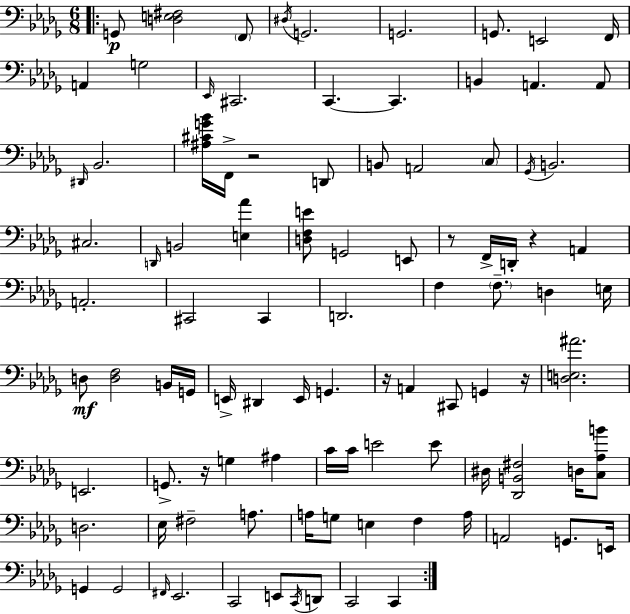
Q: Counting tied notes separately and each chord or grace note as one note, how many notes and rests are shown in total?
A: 98